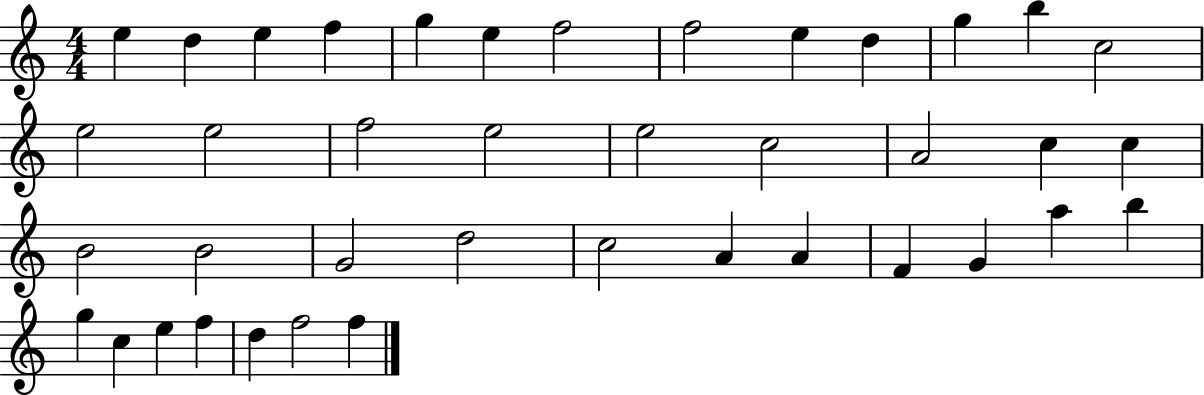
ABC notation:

X:1
T:
M:4/4
L:1/8
K:C
e2 d2 e2 f2 | g2 e2 f4 | f4 e2 d2 | g2 b2 c4 |
e4 e4 | f4 e4 | e4 c4 | A4 c2 c2 |
B4 B4 | G4 d4 | c4 A2 A2 | F2 G2 a2 b2 |
g2 c2 e2 f2 | d2 f4 f2 |]